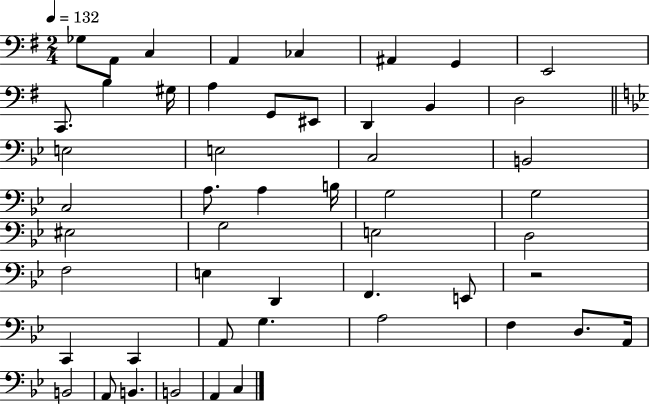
{
  \clef bass
  \numericTimeSignature
  \time 2/4
  \key g \major
  \tempo 4 = 132
  ges8 a,8 c4 | a,4 ces4 | ais,4 g,4 | e,2 | \break c,8. b4 gis16 | a4 g,8 eis,8 | d,4 b,4 | d2 | \break \bar "||" \break \key bes \major e2 | e2 | c2 | b,2 | \break c2 | a8. a4 b16 | g2 | g2 | \break eis2 | g2 | e2 | d2 | \break f2 | e4 d,4 | f,4. e,8 | r2 | \break c,4 c,4 | a,8 g4. | a2 | f4 d8. a,16 | \break b,2 | a,8 b,4. | b,2 | a,4 c4 | \break \bar "|."
}